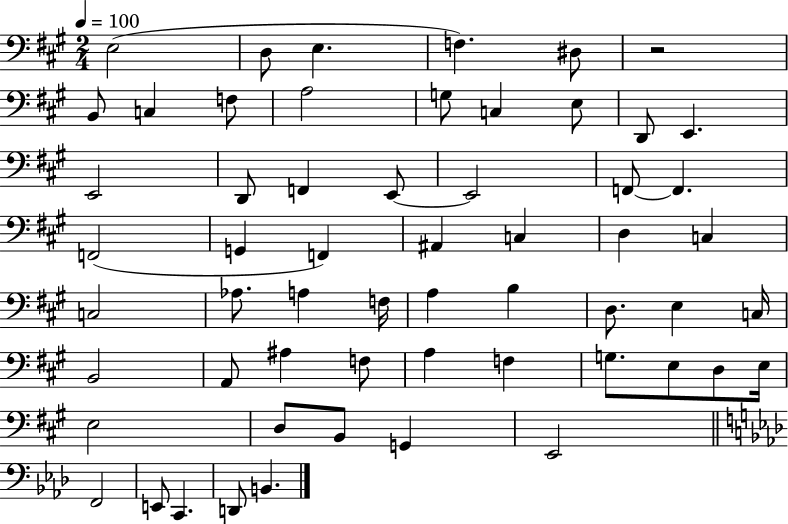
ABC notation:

X:1
T:
M:2/4
L:1/8
Q:1/4=100
K:A clef=bass
(E,4 | D, E,3 | =F,3) ^D, | z4 |
B,, =C,2 =F, | A,4 | =G, =C,2 E, | D,, E,,3 |
E,,4 | D,, =F,,2 E,,- | E,,4 | =F,,- =F,,3 |
(=F,,4 | =G,,2 =F,,2) | ^A,,2 =C,2 | D,2 =C,2 |
=C,4 | _A,3/2 =A,2 =F,/2 | A,2 B,2 | D,3/2 E,2 =C,/2 |
B,,4 | A,, ^A,2 =F, | A,2 =F,2 | =G,3/2 E, D, E,/2 |
E,4 | D, B,, =G,,2 | E,,4 ||
K:Ab clef=bass
F,,4 | =E,, C,,3 | =D,, =B,,3 |]